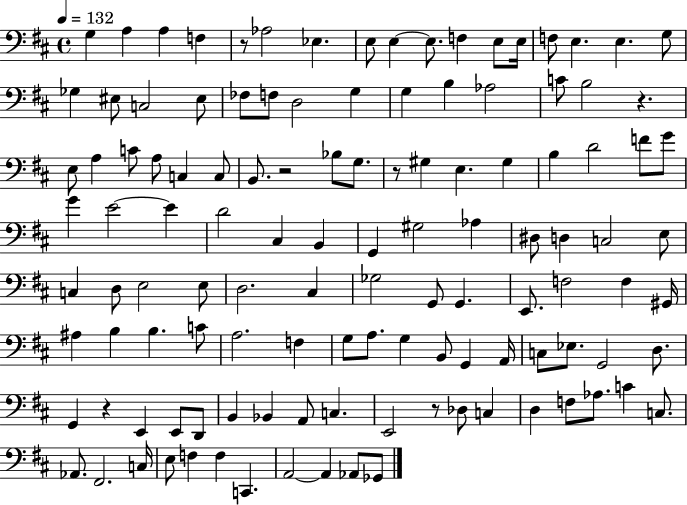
X:1
T:
M:C
L:1/8
Q:1/4=132
K:D clef=bass
G,2 A,2 A,2 =F,2 | z _A,4 _E,3 | E, E,2- E,3/2 =F,2 E, E,/2 | =F, E,3 E,3 G, |
_G,2 ^E, =C,4 ^E, | _F, =F, D,4 G,2 | G,2 B,2 _A,4 | =C B,4 z3 |
E, A,2 =C A, =C,2 =C, | B,,3/2 z4 _B, G,3/2 | z ^G,2 E,3 ^G,2 | B,2 D4 =F G |
G2 E4- E2 | D4 C,2 B,,2 | G,,2 ^G,4 _A,2 | ^D, =D,2 =C,4 E, |
=C,2 D, E,4 E, | D,6 C,2 | _G,4 =G,, =G,,3 | E,,3/2 =F,4 =F,2 ^G,,/2 |
^A,2 B,2 B,3 =C | A,6 =F,2 | G, A,3/2 G,2 B,, G,,2 A,,/2 | =C, _E,3/2 G,,4 D,3/2 |
G,,2 z2 E,,2 E,, D,, | B,,2 _B,,2 A,, =C,3 | E,,4 z _D, =C,2 | D,2 =F, _A,3/2 =C2 =C,3/2 |
_A,,3/2 F,,6 =C,/2 | E, =F,2 =F,2 =C,,3 | A,,4- A,,2 _A,, _G,, |]